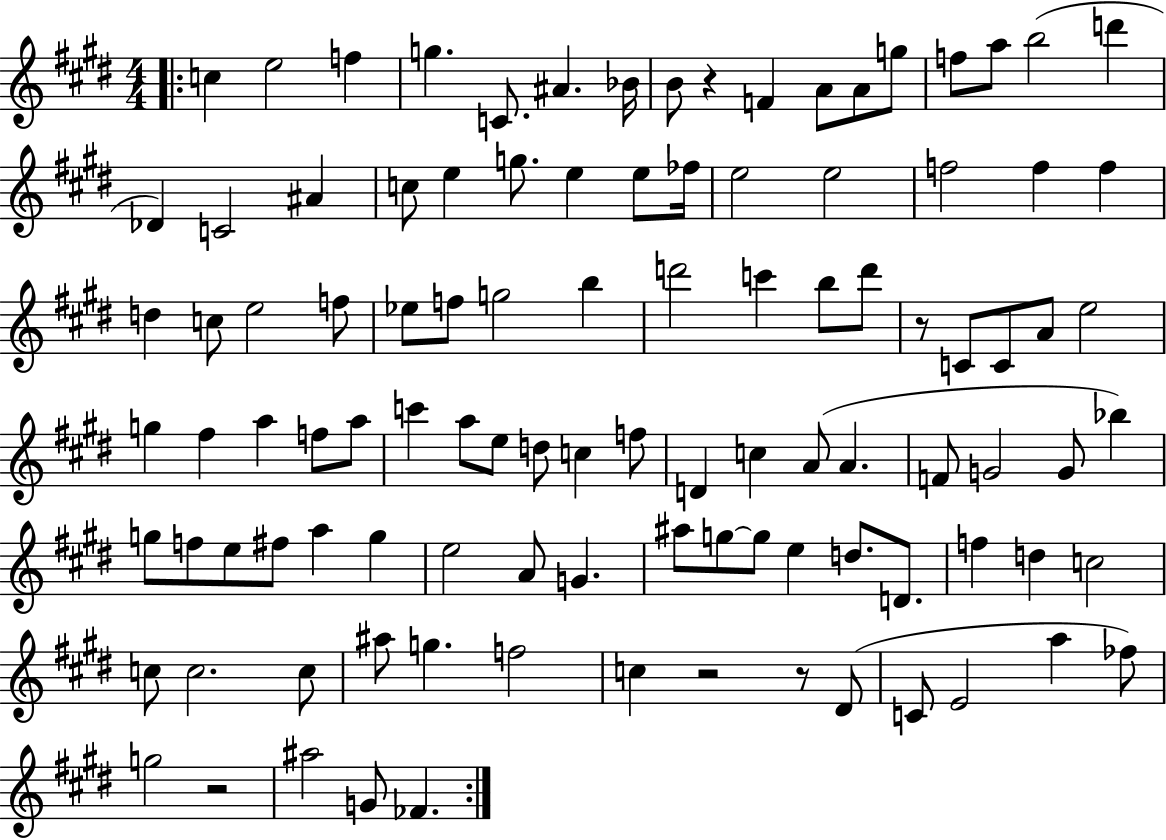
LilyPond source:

{
  \clef treble
  \numericTimeSignature
  \time 4/4
  \key e \major
  \repeat volta 2 { \bar ".|:" c''4 e''2 f''4 | g''4. c'8. ais'4. bes'16 | b'8 r4 f'4 a'8 a'8 g''8 | f''8 a''8 b''2( d'''4 | \break des'4) c'2 ais'4 | c''8 e''4 g''8. e''4 e''8 fes''16 | e''2 e''2 | f''2 f''4 f''4 | \break d''4 c''8 e''2 f''8 | ees''8 f''8 g''2 b''4 | d'''2 c'''4 b''8 d'''8 | r8 c'8 c'8 a'8 e''2 | \break g''4 fis''4 a''4 f''8 a''8 | c'''4 a''8 e''8 d''8 c''4 f''8 | d'4 c''4 a'8( a'4. | f'8 g'2 g'8 bes''4) | \break g''8 f''8 e''8 fis''8 a''4 g''4 | e''2 a'8 g'4. | ais''8 g''8~ g''8 e''4 d''8. d'8. | f''4 d''4 c''2 | \break c''8 c''2. c''8 | ais''8 g''4. f''2 | c''4 r2 r8 dis'8( | c'8 e'2 a''4 fes''8) | \break g''2 r2 | ais''2 g'8 fes'4. | }
}